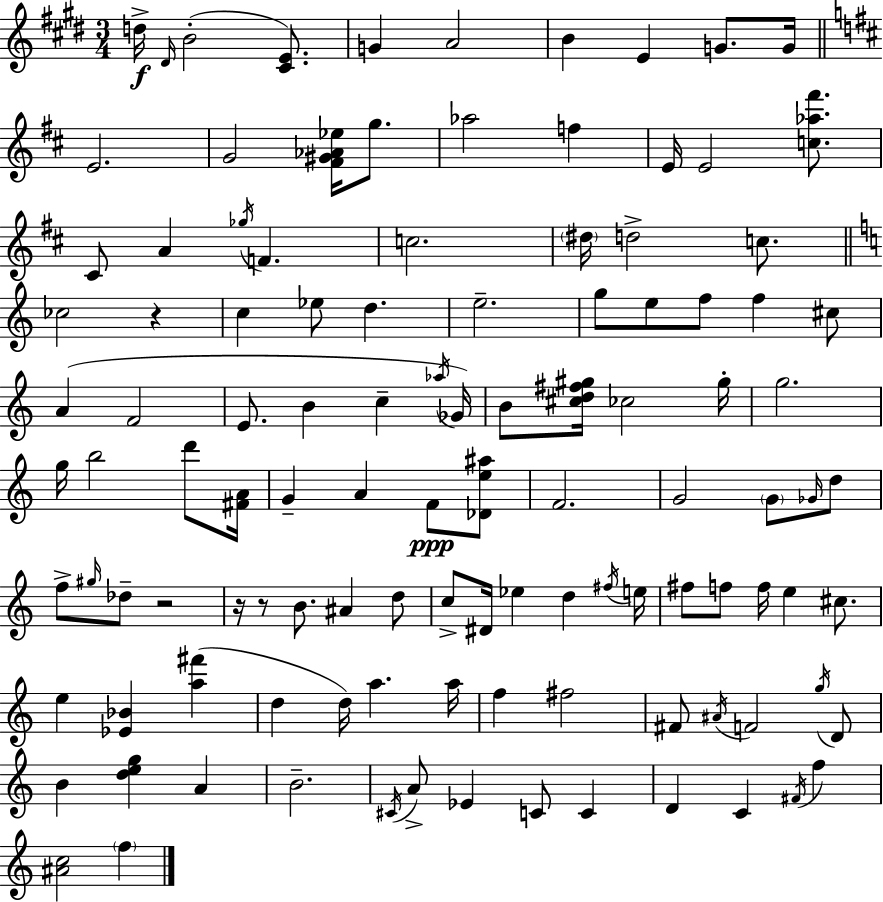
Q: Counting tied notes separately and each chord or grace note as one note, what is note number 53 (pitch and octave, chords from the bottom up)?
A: [F#4,A4]